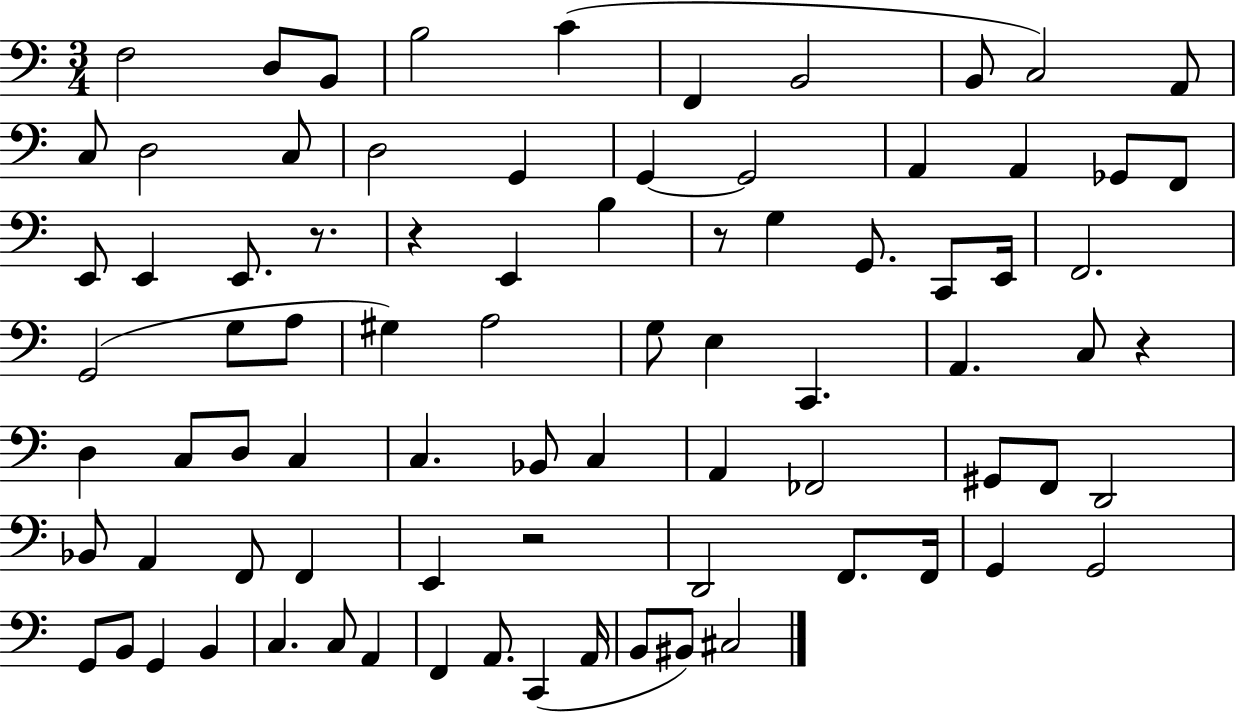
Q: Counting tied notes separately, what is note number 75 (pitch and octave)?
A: B2